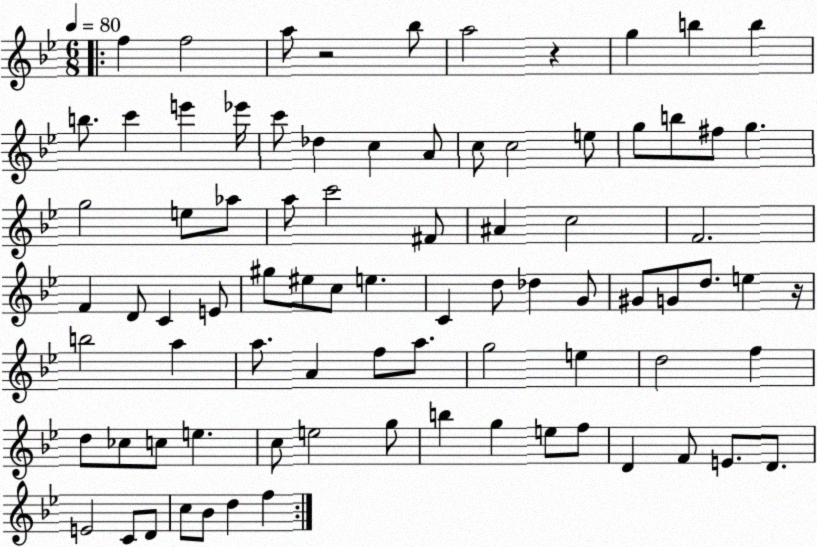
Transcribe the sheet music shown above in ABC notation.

X:1
T:
M:6/8
L:1/8
Q:1/4=80
K:Bb
|: f2 f4 | a z4 b | a4 z2 | g2 =b2 =b2 |
=b3/2 c'2 =e'2 _e'/2 | c' _d2 c2 A | c c4 =e | g =b ^f g3 |
g4 =e _a | a c'4 ^F | ^A2 c4 | F6 |
F2 D C2 =E | ^g ^e c =e3 | C2 d _d2 G | ^G =G d3/2 =e2 z/2 |
=b4 a2 | a3/2 A2 f a3/2 | g4 =e2 | d4 f2 |
d _c =c =e3 | c =e4 g | =b2 g2 =e f | D2 F =E3/2 D3/2 |
=E4 C D | c B d2 f2 :|